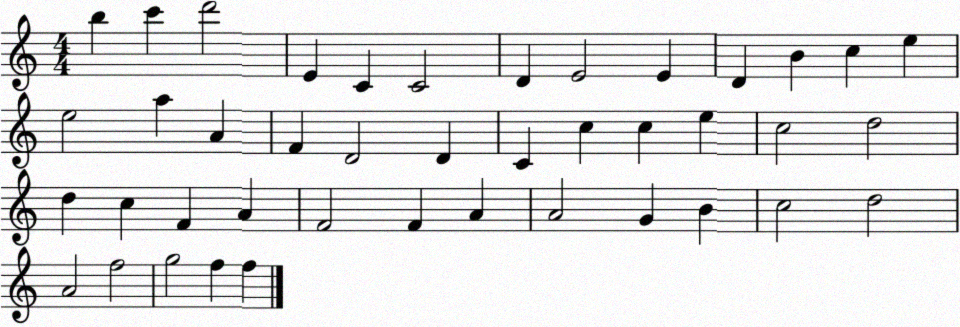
X:1
T:
M:4/4
L:1/8
K:C
b2 c'2 d'4 | E2 C2 C4 | D2 E4 E2 | D2 B2 c2 e2 |
e4 a2 A2 | F2 D4 D2 | C2 c2 c2 e2 | c4 d4 |
d2 c2 F2 A2 | F4 F2 A2 | A4 G2 B2 | c4 d4 |
A4 f4 | g4 f2 f2 |]